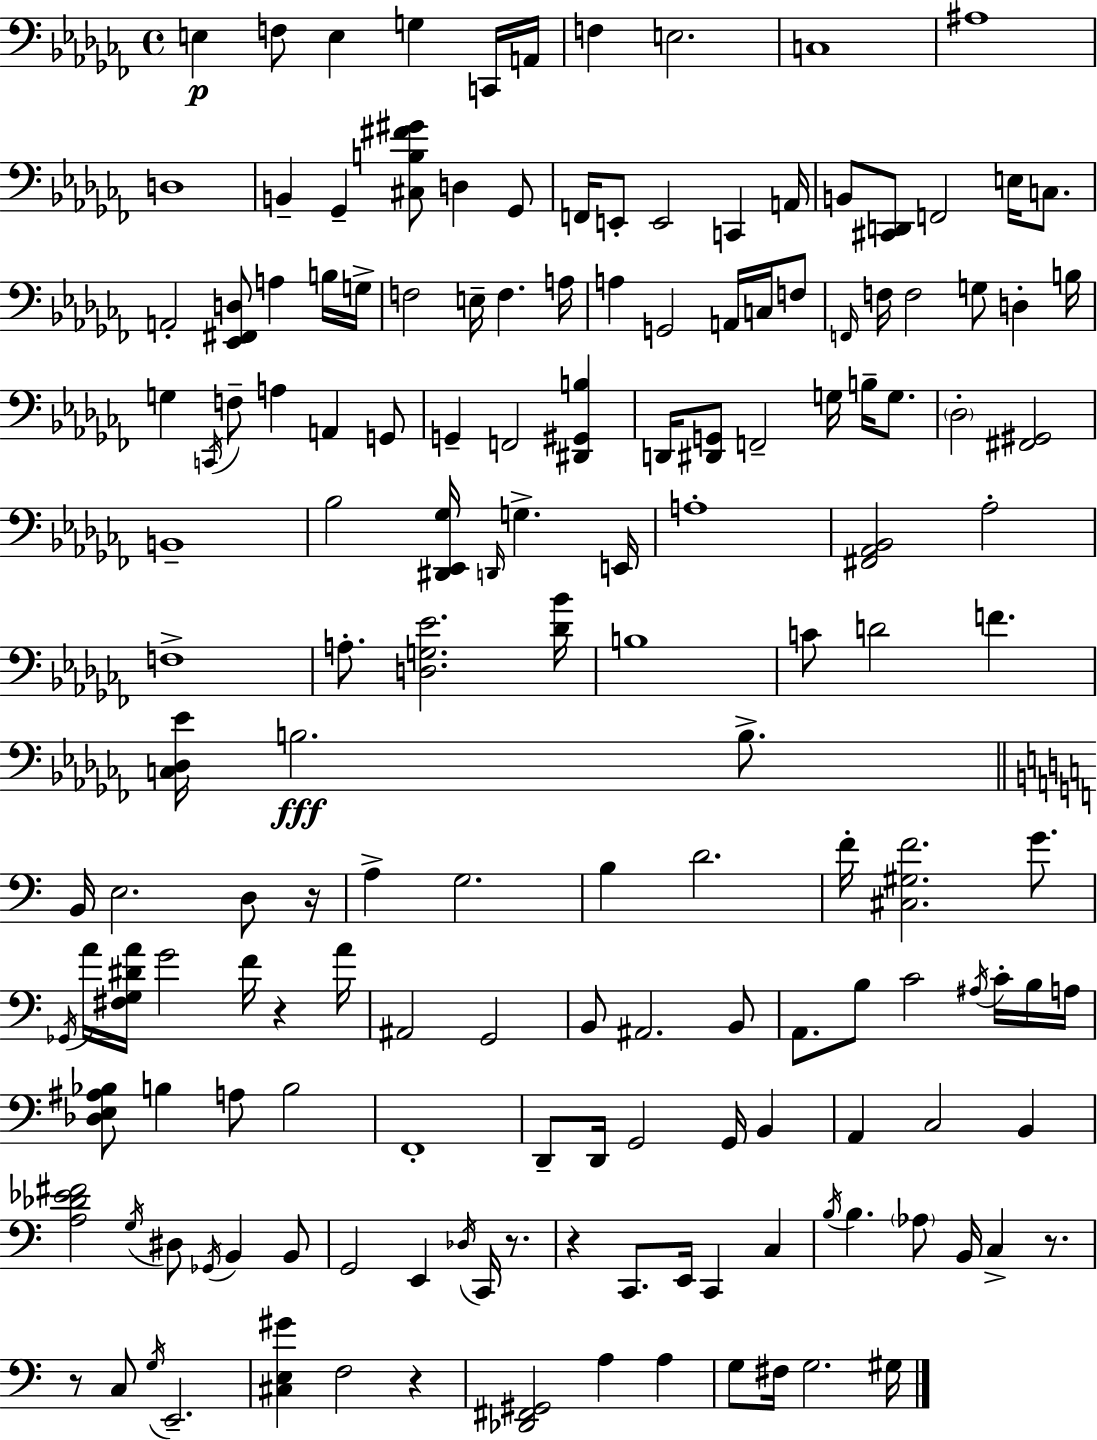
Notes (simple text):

E3/q F3/e E3/q G3/q C2/s A2/s F3/q E3/h. C3/w A#3/w D3/w B2/q Gb2/q [C#3,B3,F#4,G#4]/e D3/q Gb2/e F2/s E2/e E2/h C2/q A2/s B2/e [C#2,D2]/e F2/h E3/s C3/e. A2/h [Eb2,F#2,D3]/e A3/q B3/s G3/s F3/h E3/s F3/q. A3/s A3/q G2/h A2/s C3/s F3/e {F2/s} F3/s F3/h G3/e D3/q B3/s G3/q {C2/s} F3/e A3/q A2/q G2/e G2/q F2/h [D#2,G#2,B3]/q D2/s [D#2,G2]/e F2/h G3/s B3/s G3/e. Db3/h [F#2,G#2]/h B2/w Bb3/h [D#2,Eb2,Gb3]/s {D2/s} G3/q. E2/s A3/w [F#2,Ab2,Bb2]/h Ab3/h F3/w A3/e. [D3,G3,Eb4]/h. [Db4,Bb4]/s B3/w C4/e D4/h F4/q. [C3,Db3,Eb4]/s B3/h. B3/e. B2/s E3/h. D3/e R/s A3/q G3/h. B3/q D4/h. F4/s [C#3,G#3,F4]/h. G4/e. {Gb2/s} A4/s [F#3,G3,D#4,A4]/s G4/h F4/s R/q A4/s A#2/h G2/h B2/e A#2/h. B2/e A2/e. B3/e C4/h {A#3/s} C4/s B3/s A3/s [Db3,E3,A#3,Bb3]/e B3/q A3/e B3/h F2/w D2/e D2/s G2/h G2/s B2/q A2/q C3/h B2/q [A3,Db4,Eb4,F#4]/h {G3/s} D#3/e {Gb2/s} B2/q B2/e G2/h E2/q {Db3/s} C2/s R/e. R/q C2/e. E2/s C2/q C3/q {B3/s} B3/q. Ab3/e B2/s C3/q R/e. R/e C3/e {G3/s} E2/h. [C#3,E3,G#4]/q F3/h R/q [Db2,F#2,G#2]/h A3/q A3/q G3/e F#3/s G3/h. G#3/s